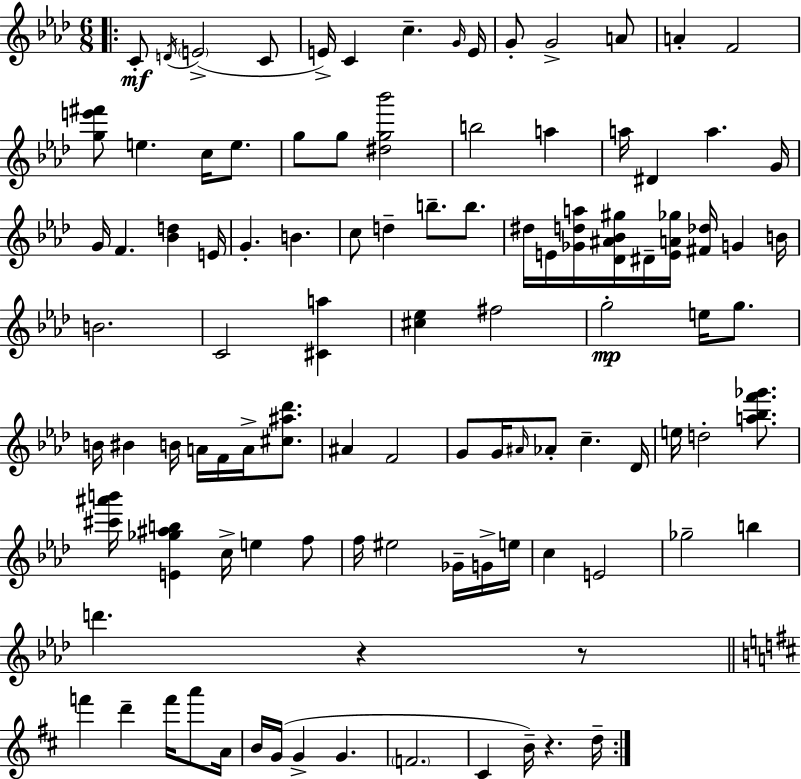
C4/e {D4/s} E4/h C4/e E4/s C4/q C5/q. {G4/s} E4/s G4/e G4/h A4/e A4/q F4/h [G5,E6,F#6]/e E5/q. C5/s E5/e. G5/e G5/e [D#5,G5,Bb6]/h B5/h A5/q A5/s D#4/q A5/q. G4/s G4/s F4/q. [Bb4,D5]/q E4/s G4/q. B4/q. C5/e D5/q B5/e. B5/e. D#5/s E4/s [Gb4,D5,A5]/s [Db4,A#4,Bb4,G#5]/s D#4/s [E4,A4,Gb5]/s [F#4,Db5]/s G4/q B4/s B4/h. C4/h [C#4,A5]/q [C#5,Eb5]/q F#5/h G5/h E5/s G5/e. B4/s B#4/q B4/s A4/s F4/s A4/s [C#5,A#5,Db6]/e. A#4/q F4/h G4/e G4/s {A#4/s} Ab4/e C5/q. Db4/s E5/s D5/h [A5,Bb5,F6,Gb6]/e. [C#6,A#6,B6]/s [E4,Gb5,A#5,B5]/q C5/s E5/q F5/e F5/s E#5/h Gb4/s G4/s E5/s C5/q E4/h Gb5/h B5/q D6/q. R/q R/e F6/q D6/q F6/s A6/e A4/s B4/s G4/s G4/q G4/q. F4/h. C#4/q B4/s R/q. D5/s